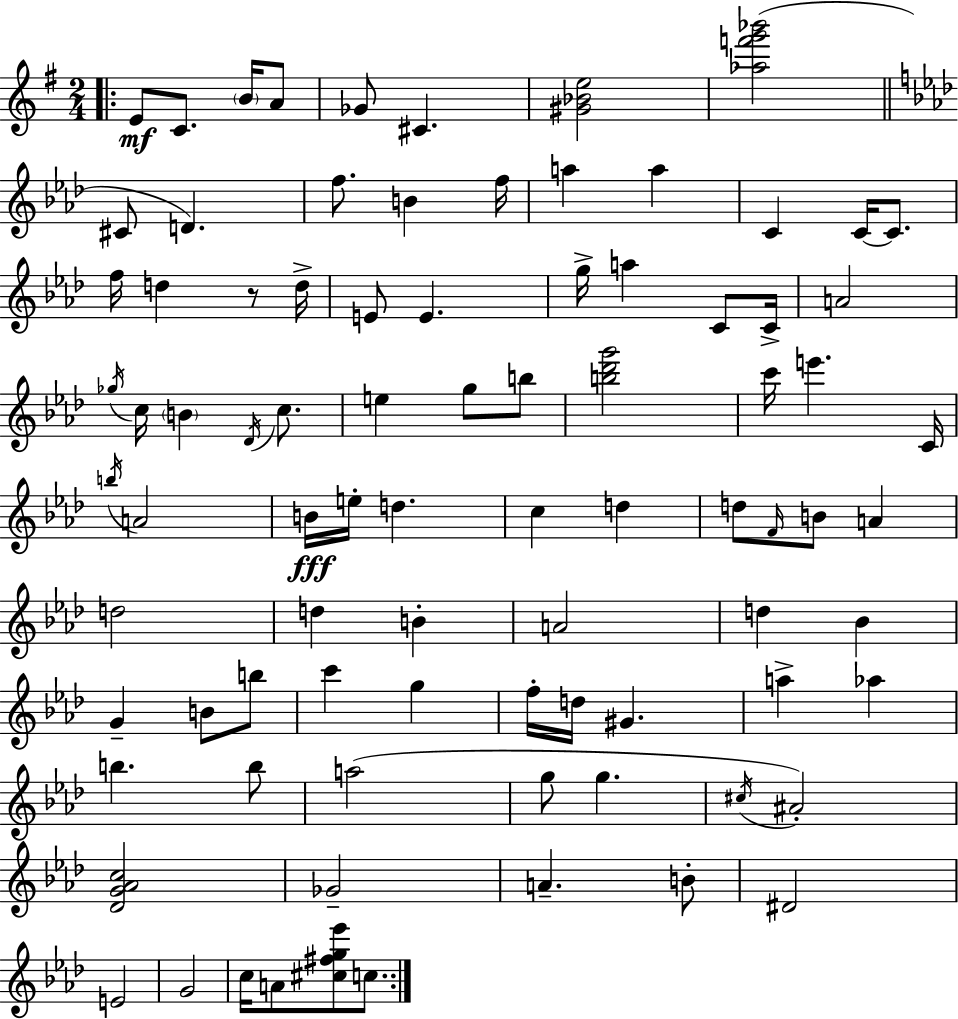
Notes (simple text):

E4/e C4/e. B4/s A4/e Gb4/e C#4/q. [G#4,Bb4,E5]/h [Ab5,F6,G6,Bb6]/h C#4/e D4/q. F5/e. B4/q F5/s A5/q A5/q C4/q C4/s C4/e. F5/s D5/q R/e D5/s E4/e E4/q. G5/s A5/q C4/e C4/s A4/h {Gb5/s} C5/s B4/q {Db4/s} C5/e. E5/q G5/e B5/e [B5,Db6,G6]/h C6/s E6/q. C4/s {B5/s} A4/h B4/s E5/s D5/q. C5/q D5/q D5/e {F4/s} B4/e A4/q D5/h D5/q B4/q A4/h D5/q Bb4/q G4/q B4/e B5/e C6/q G5/q F5/s D5/s G#4/q. A5/q Ab5/q B5/q. B5/e A5/h G5/e G5/q. {C#5/s} A#4/h [Db4,G4,Ab4,C5]/h Gb4/h A4/q. B4/e D#4/h E4/h G4/h C5/s A4/e [C#5,F#5,G5,Eb6]/e C5/e.